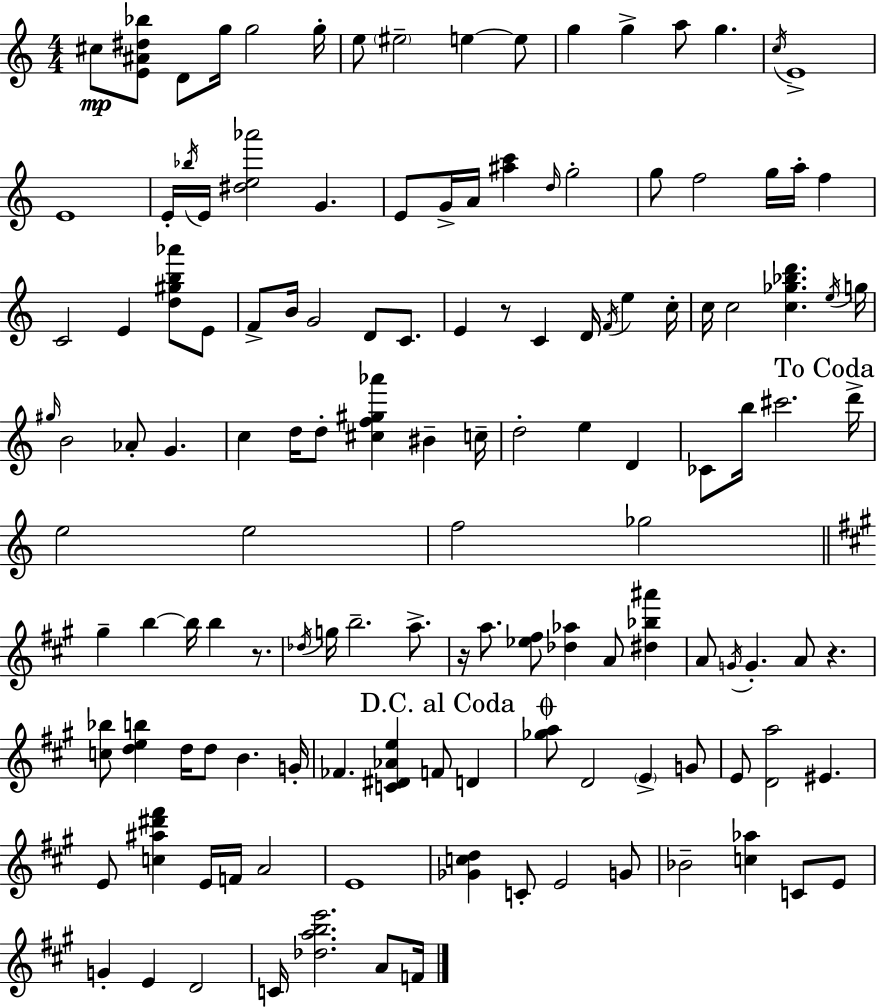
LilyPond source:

{
  \clef treble
  \numericTimeSignature
  \time 4/4
  \key a \minor
  cis''8\mp <e' ais' dis'' bes''>8 d'8 g''16 g''2 g''16-. | e''8 \parenthesize eis''2-- e''4~ e''8 | g''4 g''4-> a''8 g''4. | \acciaccatura { c''16 } e'1-> | \break e'1 | e'16-. \acciaccatura { bes''16 } e'16 <dis'' e'' aes'''>2 g'4. | e'8 g'16-> a'16 <ais'' c'''>4 \grace { d''16 } g''2-. | g''8 f''2 g''16 a''16-. f''4 | \break c'2 e'4 <d'' gis'' b'' aes'''>8 e'8 | f'8-> b'16 g'2 d'8 c'8. | e'4 r8 c'4 d'16 \acciaccatura { f'16 } e''4 c''16-. | c''16 c''2 <c'' ges'' bes'' d'''>4. \acciaccatura { e''16 } g''16 | \break \grace { gis''16 } b'2 aes'8-. g'4. | c''4 d''16 d''8-. <cis'' f'' gis'' aes'''>4 bis'4-- c''16-- | d''2-. e''4 d'4 | ces'8 b''16 cis'''2. d'''16-> | \break \once \override Score.RehearsalMark.break-visibility = #begin-of-line-invisible \once \override Score.RehearsalMark.self-alignment-X = #RIGHT \mark "To Coda" e''2 e''2 | f''2 ges''2 | \bar "||" \break \key a \major gis''4-- b''4~ b''16 b''4 r8. | \acciaccatura { des''16 } g''16 b''2.-- a''8.-> | r16 a''8. <ees'' fis''>8 <des'' aes''>4 a'8 <dis'' bes'' ais'''>4 | a'8 \acciaccatura { g'16 } g'4.-. a'8 r4. | \break <c'' bes''>8 <d'' e'' b''>4 d''16 d''8 b'4. g'16-. | fes'4. <c' dis' aes' e''>4 f'8 d'4 | \once \override Score.RehearsalMark.break-visibility = #begin-of-line-invisible \once \override Score.RehearsalMark.self-alignment-X = #RIGHT \mark "D.C. al Coda" <>^\markup { \musicglyph "scripts.coda" } <ges'' a''>8 d'2 \parenthesize e'4-> g'8 | e'8 <d' a''>2 eis'4. | \break e'8 <c'' ais'' dis''' fis'''>4 e'16 f'16 a'2 | e'1 | <ges' c'' d''>4 c'8-. e'2 g'8 | bes'2-- <c'' aes''>4 c'8 e'8 | \break g'4-. e'4 d'2 | c'16 <des'' a'' b'' e'''>2. a'8 f'16 | \bar "|."
}